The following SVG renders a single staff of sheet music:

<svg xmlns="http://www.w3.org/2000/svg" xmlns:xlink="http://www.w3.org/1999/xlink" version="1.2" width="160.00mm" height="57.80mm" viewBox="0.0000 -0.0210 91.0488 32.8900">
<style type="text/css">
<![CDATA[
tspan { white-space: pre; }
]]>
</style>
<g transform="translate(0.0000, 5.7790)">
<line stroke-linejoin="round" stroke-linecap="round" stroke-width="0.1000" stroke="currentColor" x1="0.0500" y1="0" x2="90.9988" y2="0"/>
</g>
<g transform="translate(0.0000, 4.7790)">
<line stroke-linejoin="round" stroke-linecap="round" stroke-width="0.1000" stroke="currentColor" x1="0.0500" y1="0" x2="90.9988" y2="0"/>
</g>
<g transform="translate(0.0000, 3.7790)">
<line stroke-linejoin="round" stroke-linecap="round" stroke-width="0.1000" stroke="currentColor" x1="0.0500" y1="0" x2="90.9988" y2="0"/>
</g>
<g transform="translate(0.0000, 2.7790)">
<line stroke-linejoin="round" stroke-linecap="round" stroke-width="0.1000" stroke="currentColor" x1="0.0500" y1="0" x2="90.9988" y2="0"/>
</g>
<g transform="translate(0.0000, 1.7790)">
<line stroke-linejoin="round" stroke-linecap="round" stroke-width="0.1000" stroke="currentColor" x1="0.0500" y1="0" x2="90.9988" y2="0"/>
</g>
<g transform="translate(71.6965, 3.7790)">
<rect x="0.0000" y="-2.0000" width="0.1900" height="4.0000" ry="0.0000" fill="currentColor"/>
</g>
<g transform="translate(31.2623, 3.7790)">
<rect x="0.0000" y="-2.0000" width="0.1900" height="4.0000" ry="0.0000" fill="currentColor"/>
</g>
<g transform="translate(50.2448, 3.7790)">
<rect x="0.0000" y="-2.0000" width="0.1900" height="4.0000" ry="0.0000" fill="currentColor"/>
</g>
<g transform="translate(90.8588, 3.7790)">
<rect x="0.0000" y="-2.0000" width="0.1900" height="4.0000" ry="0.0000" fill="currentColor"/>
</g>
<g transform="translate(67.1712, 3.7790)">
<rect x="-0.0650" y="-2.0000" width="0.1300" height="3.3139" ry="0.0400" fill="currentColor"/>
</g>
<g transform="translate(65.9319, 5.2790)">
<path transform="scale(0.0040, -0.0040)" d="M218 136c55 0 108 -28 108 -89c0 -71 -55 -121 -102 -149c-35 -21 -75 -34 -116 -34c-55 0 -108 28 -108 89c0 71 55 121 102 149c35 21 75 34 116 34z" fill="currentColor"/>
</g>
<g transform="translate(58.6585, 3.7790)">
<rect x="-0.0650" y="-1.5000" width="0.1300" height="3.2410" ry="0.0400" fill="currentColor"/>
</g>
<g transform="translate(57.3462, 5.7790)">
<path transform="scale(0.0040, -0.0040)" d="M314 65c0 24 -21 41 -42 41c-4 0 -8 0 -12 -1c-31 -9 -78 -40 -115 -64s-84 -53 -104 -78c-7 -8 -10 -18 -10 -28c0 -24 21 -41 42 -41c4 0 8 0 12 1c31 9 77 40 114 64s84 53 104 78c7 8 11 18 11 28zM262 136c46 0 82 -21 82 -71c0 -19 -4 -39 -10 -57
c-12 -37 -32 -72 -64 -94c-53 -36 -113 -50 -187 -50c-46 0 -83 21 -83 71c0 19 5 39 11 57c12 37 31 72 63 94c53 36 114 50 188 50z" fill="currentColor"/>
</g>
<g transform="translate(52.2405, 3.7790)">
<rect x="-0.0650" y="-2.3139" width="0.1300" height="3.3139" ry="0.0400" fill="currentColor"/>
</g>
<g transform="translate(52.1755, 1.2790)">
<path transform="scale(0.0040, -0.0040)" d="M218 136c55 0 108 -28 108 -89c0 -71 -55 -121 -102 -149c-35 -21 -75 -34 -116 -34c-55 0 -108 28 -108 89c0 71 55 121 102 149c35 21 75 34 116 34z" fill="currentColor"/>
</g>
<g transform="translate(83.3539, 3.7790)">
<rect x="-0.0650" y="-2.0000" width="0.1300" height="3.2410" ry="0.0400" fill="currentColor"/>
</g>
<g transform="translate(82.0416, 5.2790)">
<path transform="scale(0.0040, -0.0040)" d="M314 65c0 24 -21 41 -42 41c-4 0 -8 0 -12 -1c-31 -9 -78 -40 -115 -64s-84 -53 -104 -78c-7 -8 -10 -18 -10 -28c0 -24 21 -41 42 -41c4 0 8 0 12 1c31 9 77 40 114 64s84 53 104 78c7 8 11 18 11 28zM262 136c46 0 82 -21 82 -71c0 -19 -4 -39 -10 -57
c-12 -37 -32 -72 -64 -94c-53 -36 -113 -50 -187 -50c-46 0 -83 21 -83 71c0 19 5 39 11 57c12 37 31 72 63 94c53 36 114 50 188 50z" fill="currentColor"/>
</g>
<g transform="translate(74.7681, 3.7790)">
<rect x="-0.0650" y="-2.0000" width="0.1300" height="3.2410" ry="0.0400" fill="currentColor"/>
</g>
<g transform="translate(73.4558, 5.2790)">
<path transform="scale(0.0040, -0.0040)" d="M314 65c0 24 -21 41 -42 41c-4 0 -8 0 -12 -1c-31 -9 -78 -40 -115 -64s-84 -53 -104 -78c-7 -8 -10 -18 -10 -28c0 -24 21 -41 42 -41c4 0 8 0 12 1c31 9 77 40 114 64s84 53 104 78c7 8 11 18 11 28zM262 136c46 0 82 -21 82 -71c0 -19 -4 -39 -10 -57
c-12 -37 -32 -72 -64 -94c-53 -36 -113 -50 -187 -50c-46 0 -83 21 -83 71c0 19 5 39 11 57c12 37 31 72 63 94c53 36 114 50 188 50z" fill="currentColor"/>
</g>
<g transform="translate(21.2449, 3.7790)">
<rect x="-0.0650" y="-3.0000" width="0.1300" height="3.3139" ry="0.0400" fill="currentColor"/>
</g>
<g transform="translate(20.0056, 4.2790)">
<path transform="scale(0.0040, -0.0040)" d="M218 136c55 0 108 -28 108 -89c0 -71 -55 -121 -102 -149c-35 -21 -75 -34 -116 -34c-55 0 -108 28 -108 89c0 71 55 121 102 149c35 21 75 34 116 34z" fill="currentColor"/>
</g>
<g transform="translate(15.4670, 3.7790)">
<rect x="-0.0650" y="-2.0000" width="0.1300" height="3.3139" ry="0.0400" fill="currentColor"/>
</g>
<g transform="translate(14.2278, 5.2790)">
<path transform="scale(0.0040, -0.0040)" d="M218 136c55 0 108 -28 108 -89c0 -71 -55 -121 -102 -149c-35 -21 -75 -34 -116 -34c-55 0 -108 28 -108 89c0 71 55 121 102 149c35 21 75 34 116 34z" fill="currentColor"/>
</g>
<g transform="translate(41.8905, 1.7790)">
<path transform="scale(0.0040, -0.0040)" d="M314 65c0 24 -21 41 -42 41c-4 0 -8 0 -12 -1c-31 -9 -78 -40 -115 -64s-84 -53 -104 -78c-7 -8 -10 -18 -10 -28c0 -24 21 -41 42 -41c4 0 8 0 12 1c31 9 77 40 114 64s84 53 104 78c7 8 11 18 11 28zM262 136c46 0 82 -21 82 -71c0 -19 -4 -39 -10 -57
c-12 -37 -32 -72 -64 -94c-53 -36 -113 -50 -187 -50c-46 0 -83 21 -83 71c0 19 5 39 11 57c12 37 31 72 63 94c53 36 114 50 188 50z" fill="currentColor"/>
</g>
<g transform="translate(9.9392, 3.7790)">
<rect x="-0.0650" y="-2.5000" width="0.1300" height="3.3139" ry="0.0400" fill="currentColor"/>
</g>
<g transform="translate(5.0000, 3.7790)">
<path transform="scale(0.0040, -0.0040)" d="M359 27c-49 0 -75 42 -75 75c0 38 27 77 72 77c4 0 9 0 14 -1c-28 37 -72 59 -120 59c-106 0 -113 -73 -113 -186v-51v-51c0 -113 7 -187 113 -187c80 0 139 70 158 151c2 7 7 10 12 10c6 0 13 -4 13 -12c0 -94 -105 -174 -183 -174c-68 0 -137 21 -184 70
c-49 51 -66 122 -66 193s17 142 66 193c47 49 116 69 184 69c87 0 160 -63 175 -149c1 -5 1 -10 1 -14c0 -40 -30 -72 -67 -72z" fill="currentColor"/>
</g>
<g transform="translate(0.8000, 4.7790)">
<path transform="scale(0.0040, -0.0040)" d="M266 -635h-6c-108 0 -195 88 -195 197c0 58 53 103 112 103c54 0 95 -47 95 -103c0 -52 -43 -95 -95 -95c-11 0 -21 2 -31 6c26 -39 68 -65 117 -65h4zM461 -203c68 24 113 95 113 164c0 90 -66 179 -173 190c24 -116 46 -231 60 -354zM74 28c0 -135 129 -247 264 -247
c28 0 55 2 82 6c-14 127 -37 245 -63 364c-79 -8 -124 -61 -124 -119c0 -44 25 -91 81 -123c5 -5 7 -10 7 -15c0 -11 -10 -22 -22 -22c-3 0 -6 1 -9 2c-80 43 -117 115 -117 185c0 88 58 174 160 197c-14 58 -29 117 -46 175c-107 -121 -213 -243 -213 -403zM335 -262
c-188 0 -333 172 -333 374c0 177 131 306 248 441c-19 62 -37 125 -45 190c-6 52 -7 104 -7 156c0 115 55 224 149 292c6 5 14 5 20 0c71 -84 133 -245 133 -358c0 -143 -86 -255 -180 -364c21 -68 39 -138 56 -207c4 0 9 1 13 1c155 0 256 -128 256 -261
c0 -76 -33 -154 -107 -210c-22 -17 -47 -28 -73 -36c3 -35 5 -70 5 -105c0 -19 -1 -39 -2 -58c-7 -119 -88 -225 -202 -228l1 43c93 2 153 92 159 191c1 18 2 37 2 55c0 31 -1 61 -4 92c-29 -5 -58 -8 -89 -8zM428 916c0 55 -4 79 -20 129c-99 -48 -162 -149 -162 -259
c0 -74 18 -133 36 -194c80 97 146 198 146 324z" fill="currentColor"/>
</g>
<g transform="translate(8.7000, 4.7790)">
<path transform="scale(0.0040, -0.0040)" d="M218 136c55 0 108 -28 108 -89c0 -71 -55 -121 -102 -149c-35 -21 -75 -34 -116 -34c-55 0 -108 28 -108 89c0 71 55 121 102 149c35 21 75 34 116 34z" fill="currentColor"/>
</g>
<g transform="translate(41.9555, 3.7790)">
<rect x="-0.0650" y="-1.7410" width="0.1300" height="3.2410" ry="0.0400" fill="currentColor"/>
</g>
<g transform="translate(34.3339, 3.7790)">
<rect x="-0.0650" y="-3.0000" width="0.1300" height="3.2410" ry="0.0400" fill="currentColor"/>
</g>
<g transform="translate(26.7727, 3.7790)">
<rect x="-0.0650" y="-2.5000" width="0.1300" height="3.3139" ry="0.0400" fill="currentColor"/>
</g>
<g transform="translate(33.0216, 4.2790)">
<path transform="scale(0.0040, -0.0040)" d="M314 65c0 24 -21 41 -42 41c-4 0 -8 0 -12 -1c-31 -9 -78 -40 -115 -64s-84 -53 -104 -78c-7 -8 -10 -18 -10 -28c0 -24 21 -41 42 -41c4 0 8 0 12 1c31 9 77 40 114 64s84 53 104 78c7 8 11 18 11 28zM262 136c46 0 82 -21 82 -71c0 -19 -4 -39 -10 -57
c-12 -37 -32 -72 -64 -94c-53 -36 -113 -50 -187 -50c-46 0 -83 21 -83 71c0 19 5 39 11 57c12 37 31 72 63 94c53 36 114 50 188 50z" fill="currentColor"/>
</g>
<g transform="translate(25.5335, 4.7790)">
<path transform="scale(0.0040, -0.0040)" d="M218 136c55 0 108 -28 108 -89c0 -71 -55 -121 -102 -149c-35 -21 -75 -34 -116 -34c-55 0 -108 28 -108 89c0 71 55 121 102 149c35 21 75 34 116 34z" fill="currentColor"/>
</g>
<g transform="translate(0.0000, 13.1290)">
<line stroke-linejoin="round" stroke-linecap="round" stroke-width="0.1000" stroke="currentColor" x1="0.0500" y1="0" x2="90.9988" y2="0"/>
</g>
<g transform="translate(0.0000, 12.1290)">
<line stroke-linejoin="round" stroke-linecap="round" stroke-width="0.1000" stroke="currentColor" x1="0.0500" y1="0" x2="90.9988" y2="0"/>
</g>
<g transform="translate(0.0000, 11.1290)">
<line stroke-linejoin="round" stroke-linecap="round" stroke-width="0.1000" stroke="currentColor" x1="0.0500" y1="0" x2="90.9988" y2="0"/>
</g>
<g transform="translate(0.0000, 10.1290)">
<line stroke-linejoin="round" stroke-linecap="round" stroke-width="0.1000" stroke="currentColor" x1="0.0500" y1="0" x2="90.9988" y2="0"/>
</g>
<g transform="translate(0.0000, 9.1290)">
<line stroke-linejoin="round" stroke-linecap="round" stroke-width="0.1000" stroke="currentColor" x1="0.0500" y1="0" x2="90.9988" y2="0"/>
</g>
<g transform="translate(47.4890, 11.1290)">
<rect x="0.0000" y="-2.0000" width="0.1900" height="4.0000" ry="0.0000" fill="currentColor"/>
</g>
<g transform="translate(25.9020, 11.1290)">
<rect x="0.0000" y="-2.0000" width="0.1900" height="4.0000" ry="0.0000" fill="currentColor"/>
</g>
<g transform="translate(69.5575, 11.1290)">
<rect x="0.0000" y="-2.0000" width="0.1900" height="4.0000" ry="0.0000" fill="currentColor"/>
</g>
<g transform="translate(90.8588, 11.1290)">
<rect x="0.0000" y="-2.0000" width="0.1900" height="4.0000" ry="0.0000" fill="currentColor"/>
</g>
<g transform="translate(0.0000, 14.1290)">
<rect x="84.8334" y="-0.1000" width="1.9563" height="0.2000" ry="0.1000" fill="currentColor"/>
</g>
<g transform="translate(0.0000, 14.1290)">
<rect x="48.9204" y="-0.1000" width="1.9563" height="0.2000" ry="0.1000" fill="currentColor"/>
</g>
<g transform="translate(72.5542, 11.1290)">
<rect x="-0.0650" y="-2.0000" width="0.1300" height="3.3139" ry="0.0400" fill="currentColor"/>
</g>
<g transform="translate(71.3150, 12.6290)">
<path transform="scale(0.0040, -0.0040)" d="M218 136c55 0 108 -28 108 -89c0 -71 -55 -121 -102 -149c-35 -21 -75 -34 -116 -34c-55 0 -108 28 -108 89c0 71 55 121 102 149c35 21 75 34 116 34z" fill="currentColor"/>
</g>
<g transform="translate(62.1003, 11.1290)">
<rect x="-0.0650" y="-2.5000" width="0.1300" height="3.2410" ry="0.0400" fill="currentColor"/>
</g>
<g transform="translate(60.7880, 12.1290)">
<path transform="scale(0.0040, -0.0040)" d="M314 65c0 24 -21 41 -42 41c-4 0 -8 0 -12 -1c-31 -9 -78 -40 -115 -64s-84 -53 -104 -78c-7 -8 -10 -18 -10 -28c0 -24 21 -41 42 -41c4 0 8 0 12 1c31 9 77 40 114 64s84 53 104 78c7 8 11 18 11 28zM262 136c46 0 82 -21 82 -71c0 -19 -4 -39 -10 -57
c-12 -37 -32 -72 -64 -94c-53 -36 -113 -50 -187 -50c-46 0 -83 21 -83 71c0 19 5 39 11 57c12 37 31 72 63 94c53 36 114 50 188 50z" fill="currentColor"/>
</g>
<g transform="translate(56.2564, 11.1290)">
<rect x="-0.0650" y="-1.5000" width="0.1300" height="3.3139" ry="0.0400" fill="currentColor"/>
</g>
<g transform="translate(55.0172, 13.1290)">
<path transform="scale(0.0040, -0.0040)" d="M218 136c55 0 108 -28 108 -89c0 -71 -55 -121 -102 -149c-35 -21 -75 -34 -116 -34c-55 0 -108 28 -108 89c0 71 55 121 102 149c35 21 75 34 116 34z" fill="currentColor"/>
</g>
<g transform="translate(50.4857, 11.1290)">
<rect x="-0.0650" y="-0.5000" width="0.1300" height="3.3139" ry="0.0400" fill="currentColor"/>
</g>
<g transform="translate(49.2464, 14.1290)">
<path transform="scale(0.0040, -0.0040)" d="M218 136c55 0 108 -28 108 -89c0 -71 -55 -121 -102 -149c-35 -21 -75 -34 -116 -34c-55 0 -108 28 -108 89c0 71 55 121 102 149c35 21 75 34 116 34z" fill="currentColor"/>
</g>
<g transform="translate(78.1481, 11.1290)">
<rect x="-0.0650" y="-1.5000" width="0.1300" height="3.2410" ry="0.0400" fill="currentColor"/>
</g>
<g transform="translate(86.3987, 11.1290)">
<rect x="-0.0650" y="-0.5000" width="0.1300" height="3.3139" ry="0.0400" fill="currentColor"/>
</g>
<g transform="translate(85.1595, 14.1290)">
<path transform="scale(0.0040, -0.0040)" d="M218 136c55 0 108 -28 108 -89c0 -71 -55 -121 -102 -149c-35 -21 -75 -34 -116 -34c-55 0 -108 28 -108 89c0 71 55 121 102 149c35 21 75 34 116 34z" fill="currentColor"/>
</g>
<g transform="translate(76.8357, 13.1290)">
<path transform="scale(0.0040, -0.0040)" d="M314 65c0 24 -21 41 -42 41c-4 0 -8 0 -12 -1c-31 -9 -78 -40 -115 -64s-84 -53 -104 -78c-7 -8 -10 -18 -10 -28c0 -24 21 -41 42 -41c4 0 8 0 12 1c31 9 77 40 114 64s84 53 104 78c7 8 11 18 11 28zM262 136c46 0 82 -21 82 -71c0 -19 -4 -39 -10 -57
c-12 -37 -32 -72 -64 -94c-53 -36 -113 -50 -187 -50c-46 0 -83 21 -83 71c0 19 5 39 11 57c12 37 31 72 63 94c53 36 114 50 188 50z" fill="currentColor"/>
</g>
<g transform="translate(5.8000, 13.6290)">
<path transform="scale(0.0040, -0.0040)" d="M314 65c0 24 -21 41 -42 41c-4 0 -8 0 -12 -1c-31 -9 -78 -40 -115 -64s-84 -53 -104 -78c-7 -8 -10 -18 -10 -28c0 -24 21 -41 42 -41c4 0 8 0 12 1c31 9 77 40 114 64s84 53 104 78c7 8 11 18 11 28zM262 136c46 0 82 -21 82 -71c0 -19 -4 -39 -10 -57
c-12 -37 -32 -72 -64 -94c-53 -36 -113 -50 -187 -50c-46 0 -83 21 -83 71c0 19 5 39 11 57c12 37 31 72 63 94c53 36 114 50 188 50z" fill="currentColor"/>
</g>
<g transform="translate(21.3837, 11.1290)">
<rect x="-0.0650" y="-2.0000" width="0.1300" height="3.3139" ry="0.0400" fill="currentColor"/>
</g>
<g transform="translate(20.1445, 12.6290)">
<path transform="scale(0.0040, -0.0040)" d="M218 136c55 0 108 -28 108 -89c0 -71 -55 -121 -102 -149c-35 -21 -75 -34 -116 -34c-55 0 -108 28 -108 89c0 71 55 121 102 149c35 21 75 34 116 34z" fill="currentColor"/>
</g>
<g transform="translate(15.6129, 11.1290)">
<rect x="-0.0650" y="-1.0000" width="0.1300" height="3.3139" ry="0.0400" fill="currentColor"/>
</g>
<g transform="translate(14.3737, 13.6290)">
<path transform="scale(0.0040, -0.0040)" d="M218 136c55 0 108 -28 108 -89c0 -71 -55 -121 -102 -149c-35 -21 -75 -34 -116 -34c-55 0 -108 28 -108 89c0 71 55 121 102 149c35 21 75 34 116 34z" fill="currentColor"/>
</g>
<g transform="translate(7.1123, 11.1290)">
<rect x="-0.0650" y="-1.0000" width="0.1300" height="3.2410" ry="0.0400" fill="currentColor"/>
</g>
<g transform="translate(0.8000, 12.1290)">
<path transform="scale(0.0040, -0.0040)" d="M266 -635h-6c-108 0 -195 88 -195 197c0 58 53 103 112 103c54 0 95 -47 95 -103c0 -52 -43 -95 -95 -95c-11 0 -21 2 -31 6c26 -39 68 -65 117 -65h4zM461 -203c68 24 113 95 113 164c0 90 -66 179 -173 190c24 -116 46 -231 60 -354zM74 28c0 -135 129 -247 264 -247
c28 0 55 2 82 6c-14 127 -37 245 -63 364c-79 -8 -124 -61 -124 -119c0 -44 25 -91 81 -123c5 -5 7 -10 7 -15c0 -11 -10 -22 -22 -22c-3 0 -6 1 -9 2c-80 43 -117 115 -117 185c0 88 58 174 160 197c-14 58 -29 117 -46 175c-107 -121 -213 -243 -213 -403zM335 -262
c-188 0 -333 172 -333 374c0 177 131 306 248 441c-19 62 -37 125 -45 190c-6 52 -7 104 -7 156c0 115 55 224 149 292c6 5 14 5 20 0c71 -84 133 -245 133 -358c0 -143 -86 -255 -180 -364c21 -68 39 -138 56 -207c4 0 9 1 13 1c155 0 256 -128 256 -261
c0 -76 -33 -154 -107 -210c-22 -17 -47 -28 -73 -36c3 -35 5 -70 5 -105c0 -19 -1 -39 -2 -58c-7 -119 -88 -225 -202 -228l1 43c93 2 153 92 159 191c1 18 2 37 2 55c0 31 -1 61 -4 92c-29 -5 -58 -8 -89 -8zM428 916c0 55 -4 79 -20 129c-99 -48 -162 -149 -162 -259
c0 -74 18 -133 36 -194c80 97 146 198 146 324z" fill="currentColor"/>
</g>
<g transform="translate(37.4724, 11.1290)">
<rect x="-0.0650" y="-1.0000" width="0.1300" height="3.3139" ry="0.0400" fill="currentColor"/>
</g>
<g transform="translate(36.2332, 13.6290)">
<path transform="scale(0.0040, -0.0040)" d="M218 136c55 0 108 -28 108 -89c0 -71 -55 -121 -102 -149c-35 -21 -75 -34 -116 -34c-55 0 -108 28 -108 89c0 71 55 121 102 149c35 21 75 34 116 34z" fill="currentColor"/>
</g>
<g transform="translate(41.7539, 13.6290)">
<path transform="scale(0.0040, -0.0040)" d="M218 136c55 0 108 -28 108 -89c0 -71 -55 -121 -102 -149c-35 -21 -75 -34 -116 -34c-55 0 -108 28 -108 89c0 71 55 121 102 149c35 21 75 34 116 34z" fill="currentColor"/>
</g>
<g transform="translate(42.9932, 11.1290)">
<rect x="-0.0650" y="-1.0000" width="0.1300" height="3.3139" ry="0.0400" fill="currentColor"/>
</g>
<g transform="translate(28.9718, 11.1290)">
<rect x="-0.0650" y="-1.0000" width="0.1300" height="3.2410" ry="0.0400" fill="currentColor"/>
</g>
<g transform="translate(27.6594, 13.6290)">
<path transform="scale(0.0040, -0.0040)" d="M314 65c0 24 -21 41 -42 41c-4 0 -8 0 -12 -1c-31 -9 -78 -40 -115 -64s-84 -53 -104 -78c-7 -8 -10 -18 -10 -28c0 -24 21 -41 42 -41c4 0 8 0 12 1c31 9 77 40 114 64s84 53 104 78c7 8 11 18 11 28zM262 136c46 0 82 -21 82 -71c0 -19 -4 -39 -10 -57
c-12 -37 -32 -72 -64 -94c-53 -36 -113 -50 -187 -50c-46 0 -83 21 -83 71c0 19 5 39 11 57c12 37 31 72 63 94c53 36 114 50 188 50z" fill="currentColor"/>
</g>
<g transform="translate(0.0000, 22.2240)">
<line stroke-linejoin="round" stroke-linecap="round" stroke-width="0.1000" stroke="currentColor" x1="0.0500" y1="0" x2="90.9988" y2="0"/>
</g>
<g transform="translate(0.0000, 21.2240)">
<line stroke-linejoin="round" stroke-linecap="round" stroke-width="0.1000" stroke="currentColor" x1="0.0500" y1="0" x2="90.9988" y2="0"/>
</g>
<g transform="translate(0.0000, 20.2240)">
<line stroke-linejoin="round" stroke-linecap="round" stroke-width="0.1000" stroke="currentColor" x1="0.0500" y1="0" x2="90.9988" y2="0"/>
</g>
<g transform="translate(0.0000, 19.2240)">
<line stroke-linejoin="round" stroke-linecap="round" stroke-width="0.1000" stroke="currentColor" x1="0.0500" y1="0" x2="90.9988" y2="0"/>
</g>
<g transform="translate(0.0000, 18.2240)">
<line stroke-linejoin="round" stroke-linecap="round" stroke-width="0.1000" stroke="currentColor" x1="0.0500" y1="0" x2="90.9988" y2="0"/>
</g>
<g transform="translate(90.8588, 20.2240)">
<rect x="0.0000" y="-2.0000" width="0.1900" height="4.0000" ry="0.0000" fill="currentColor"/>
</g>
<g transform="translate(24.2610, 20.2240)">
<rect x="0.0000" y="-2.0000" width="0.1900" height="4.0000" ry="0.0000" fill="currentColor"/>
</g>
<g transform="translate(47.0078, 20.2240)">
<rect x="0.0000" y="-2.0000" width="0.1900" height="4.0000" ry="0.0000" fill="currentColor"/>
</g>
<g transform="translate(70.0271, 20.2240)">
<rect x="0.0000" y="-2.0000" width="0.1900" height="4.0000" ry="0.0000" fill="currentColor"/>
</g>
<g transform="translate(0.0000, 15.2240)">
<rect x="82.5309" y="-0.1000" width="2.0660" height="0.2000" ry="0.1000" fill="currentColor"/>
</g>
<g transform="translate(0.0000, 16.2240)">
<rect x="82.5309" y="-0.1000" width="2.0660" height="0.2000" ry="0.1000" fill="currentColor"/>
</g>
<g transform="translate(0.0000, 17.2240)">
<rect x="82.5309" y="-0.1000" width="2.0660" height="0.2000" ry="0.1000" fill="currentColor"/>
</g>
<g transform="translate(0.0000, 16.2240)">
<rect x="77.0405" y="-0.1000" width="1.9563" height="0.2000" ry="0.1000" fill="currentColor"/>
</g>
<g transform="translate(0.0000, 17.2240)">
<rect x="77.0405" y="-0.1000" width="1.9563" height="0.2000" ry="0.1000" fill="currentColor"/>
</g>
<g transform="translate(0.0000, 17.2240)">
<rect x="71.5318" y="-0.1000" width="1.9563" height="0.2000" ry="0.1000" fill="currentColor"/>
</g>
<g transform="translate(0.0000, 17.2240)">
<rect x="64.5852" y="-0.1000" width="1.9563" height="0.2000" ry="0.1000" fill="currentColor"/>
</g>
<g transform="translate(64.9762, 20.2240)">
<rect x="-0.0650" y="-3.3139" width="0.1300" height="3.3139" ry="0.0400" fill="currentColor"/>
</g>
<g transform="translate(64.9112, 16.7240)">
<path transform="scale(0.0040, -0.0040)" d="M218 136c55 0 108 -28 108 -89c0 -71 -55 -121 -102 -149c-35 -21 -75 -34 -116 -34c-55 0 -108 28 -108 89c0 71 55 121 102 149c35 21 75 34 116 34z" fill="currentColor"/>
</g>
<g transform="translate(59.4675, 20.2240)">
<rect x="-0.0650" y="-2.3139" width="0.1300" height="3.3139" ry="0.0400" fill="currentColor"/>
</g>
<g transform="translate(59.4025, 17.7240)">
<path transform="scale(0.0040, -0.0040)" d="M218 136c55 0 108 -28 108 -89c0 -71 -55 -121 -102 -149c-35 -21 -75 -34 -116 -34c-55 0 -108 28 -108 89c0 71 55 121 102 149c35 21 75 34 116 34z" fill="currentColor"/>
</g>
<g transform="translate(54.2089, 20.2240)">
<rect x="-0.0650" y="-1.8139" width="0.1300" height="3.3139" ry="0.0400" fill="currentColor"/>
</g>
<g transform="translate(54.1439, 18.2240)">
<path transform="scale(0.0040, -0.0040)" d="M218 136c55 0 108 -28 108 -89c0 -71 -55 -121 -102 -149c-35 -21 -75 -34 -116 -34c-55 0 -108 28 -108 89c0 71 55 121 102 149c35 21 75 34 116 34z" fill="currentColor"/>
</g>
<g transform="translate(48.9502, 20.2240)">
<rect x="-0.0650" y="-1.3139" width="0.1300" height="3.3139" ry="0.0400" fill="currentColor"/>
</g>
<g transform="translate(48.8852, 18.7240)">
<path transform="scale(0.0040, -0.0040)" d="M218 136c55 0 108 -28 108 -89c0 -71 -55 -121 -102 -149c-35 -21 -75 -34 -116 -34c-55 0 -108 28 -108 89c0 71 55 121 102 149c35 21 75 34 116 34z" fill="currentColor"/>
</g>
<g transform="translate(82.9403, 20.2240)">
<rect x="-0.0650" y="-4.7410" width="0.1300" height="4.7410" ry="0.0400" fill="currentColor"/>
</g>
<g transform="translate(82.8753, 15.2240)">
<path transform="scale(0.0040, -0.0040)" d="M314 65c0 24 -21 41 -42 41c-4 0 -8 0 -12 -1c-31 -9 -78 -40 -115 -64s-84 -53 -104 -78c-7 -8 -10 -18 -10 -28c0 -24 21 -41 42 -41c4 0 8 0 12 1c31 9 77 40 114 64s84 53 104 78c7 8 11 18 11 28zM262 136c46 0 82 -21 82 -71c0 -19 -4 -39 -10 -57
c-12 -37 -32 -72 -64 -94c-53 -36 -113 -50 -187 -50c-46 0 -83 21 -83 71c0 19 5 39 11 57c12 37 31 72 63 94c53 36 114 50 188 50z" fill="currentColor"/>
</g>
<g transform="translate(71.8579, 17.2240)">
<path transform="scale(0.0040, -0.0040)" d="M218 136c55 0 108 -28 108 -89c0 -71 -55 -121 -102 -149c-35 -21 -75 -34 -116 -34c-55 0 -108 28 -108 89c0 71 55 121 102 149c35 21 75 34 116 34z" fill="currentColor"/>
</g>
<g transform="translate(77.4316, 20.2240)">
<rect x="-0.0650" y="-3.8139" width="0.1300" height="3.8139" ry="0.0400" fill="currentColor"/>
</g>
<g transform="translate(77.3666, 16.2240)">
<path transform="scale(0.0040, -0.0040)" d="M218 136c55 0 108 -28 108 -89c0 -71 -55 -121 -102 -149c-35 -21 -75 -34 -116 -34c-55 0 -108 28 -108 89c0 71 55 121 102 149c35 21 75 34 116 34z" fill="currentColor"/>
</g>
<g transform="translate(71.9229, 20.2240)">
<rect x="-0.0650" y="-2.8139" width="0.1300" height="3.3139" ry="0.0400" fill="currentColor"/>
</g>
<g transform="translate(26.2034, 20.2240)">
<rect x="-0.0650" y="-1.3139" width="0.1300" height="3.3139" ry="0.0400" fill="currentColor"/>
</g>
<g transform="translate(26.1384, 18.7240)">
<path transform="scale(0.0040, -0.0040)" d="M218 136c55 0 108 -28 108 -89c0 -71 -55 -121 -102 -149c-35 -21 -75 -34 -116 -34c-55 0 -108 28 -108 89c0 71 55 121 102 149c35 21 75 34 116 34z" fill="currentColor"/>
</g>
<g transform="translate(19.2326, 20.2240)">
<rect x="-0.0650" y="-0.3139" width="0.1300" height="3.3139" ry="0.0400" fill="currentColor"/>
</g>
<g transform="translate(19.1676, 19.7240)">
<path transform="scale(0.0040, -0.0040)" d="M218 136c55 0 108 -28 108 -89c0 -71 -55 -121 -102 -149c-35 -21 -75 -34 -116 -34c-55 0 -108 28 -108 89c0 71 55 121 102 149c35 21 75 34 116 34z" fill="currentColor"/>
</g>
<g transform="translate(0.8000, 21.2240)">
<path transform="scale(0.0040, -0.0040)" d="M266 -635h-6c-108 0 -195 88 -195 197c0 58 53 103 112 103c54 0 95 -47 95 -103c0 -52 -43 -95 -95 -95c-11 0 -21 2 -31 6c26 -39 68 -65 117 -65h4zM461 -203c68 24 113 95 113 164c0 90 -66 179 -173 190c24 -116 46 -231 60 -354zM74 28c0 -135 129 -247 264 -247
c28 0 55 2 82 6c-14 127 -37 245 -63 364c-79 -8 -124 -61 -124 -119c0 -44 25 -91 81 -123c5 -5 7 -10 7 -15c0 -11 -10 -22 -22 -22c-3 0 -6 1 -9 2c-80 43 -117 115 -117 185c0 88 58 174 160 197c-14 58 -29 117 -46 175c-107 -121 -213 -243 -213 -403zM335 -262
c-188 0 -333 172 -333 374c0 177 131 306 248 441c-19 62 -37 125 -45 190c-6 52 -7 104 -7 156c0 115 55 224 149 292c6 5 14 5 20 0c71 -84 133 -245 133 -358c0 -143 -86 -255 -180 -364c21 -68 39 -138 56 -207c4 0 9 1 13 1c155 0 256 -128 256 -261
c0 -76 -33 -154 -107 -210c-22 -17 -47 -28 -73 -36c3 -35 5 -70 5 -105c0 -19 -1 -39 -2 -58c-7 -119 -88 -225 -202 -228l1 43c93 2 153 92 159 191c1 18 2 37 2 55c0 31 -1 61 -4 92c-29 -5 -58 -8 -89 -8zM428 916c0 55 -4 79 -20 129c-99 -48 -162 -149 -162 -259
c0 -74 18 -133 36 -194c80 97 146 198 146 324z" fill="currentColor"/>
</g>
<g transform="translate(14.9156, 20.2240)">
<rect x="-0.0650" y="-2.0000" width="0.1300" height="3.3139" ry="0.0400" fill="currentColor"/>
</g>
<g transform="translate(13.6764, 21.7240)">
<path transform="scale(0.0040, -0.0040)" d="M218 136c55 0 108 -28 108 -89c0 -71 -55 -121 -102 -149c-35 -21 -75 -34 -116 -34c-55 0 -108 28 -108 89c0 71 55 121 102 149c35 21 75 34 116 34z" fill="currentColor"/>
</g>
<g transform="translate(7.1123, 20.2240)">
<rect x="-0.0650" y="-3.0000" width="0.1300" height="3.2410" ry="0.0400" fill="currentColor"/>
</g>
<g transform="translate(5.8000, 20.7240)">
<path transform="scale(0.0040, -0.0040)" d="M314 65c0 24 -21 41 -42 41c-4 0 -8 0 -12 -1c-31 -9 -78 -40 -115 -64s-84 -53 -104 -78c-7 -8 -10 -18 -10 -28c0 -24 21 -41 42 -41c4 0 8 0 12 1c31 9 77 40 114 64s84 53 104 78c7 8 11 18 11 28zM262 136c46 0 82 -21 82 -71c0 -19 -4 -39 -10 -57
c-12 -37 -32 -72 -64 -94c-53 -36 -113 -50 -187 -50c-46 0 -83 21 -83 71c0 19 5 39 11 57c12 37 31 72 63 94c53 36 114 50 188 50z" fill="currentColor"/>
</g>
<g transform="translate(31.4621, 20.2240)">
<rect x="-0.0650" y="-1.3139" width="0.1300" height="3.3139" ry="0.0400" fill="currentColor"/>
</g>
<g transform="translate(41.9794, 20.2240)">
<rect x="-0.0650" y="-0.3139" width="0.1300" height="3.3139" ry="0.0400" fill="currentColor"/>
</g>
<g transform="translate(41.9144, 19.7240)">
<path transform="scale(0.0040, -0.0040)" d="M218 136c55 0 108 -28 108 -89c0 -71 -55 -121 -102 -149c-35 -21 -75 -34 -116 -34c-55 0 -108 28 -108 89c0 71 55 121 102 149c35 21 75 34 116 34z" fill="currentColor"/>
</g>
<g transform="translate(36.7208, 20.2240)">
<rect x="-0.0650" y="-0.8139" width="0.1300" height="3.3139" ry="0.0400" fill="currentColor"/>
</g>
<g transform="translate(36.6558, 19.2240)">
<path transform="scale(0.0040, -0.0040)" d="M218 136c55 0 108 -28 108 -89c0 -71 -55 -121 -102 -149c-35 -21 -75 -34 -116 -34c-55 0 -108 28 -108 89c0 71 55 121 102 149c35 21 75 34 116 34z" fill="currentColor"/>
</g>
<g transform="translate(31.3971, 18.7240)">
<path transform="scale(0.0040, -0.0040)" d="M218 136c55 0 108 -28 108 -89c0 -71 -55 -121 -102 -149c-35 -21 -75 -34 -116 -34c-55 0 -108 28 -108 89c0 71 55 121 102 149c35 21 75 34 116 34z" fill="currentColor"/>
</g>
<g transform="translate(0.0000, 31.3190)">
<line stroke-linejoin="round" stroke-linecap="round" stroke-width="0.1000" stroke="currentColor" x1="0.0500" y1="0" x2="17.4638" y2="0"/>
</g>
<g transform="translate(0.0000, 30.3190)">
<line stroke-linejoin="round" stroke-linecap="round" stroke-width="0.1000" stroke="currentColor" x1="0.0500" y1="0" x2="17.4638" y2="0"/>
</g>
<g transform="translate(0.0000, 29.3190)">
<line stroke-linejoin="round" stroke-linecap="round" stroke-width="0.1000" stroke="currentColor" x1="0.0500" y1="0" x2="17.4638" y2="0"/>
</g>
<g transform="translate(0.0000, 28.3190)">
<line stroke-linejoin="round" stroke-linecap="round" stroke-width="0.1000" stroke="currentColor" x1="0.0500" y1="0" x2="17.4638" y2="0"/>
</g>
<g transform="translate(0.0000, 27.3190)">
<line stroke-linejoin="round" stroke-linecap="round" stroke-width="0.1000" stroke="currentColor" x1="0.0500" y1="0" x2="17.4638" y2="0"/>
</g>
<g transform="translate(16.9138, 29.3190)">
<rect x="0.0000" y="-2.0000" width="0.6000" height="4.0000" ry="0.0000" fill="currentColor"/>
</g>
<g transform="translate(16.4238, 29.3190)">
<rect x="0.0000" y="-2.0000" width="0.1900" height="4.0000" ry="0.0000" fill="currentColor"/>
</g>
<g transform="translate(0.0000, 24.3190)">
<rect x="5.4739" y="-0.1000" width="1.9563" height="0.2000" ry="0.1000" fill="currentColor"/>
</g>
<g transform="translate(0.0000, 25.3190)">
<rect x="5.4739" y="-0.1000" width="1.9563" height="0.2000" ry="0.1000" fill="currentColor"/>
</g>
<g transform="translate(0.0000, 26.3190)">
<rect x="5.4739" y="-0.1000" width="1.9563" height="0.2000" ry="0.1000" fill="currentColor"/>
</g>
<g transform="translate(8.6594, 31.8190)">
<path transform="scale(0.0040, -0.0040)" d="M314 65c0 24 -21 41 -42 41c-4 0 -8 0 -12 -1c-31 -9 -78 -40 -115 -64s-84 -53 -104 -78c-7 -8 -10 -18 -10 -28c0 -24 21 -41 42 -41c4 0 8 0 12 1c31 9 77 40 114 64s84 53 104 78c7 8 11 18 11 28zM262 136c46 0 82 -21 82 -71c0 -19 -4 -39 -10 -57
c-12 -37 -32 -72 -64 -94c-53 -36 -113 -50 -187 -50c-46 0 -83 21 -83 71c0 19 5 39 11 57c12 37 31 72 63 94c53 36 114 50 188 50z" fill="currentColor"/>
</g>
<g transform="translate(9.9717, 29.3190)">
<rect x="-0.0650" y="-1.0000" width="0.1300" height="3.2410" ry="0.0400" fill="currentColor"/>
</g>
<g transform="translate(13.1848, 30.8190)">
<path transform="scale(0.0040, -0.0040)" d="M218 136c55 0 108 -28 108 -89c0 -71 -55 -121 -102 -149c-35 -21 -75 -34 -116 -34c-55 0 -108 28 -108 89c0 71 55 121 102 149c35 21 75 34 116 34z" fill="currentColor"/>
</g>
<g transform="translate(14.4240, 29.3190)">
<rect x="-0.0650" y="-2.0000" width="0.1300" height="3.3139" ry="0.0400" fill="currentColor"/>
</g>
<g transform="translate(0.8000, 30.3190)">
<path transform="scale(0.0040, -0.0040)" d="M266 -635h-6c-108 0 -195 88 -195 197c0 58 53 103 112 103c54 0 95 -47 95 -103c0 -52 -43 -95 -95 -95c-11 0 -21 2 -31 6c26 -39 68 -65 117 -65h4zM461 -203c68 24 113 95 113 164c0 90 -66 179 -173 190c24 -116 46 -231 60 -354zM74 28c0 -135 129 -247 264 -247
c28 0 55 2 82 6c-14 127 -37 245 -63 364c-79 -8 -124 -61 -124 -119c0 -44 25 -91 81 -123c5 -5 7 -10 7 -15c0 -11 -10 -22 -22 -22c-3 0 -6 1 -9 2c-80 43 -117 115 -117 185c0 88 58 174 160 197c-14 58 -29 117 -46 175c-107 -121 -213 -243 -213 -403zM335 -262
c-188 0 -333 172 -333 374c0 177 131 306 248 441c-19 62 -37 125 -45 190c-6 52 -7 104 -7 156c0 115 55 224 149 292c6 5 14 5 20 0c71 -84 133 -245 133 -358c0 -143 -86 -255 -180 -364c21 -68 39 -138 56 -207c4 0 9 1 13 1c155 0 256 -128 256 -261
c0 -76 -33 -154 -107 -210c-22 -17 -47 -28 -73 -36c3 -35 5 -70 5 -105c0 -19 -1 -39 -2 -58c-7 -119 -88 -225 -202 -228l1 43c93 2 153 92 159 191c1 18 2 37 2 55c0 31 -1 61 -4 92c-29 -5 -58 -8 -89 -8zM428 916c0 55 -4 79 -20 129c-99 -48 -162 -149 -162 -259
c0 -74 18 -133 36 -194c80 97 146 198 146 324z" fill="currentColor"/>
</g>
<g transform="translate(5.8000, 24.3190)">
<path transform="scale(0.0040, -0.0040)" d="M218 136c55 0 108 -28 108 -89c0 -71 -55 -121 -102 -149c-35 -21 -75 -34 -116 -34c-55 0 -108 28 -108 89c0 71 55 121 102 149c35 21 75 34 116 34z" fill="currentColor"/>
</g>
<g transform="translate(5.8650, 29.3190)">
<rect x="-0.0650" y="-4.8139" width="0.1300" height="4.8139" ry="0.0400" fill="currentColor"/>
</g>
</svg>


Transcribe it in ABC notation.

X:1
T:
M:C
L:1/8
K:C
G2 F2 A2 G2 | A4 f4 | g2 E4 F2 | F4 F4 |
D4 D2 F2 | D4 D2 D2 | C2 E2 G4 | F2 E4 C2 |
A4 F2 c2 | e2 e2 d2 c2 | e2 f2 g2 b2 | a2 c'2 e'4 |
e'2 D4 F2 |]